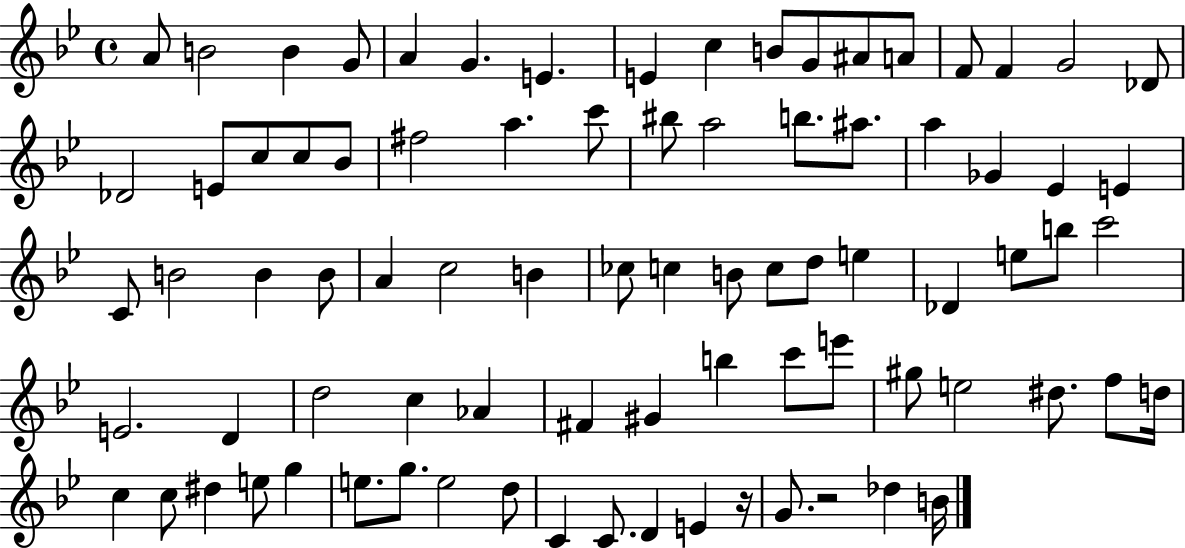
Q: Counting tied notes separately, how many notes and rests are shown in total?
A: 83